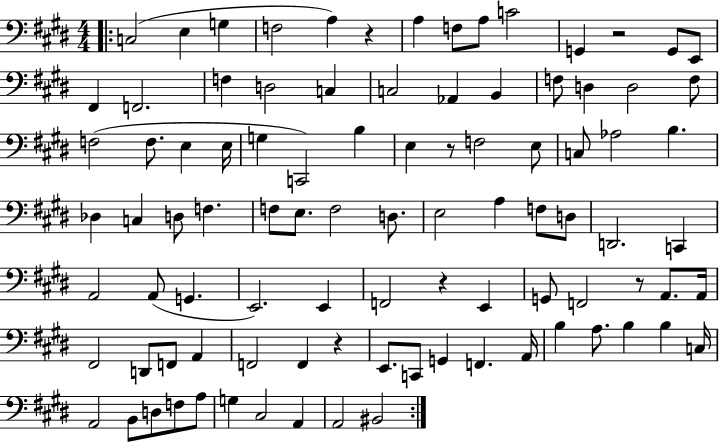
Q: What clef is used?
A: bass